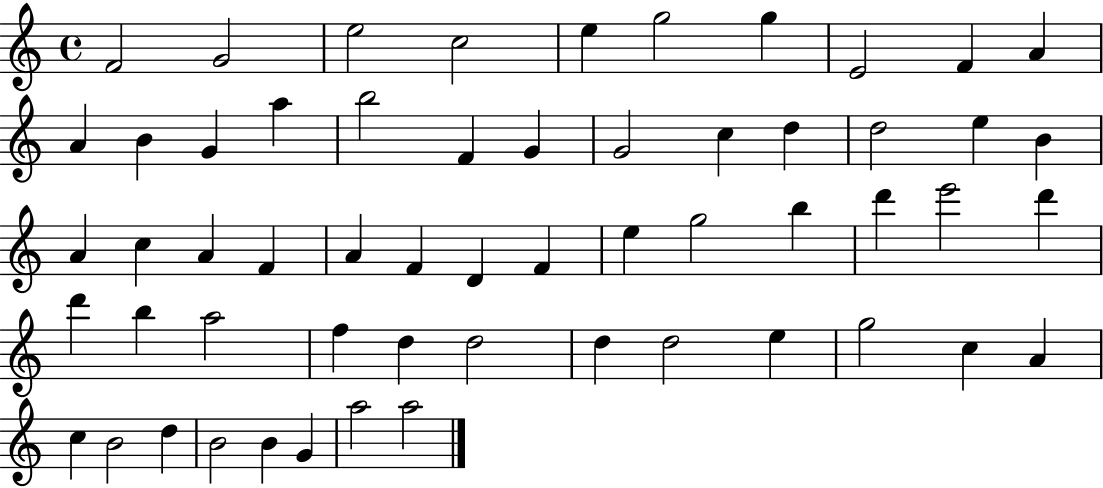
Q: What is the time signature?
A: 4/4